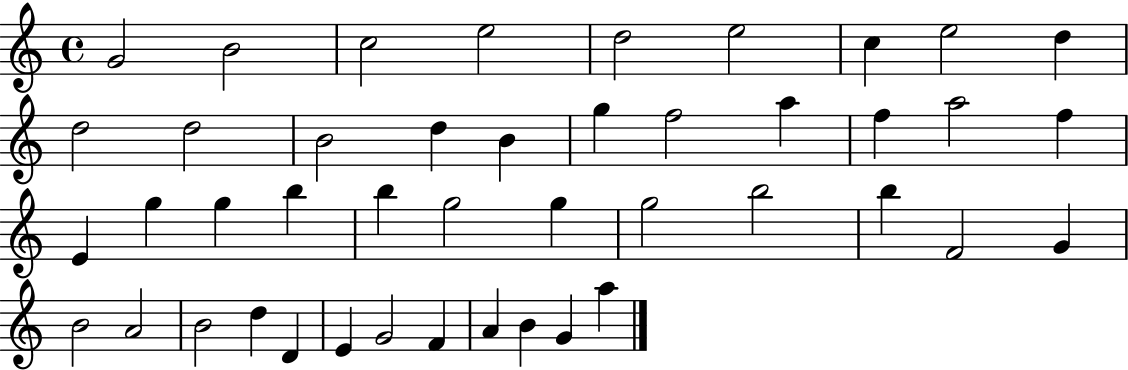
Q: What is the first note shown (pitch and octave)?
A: G4